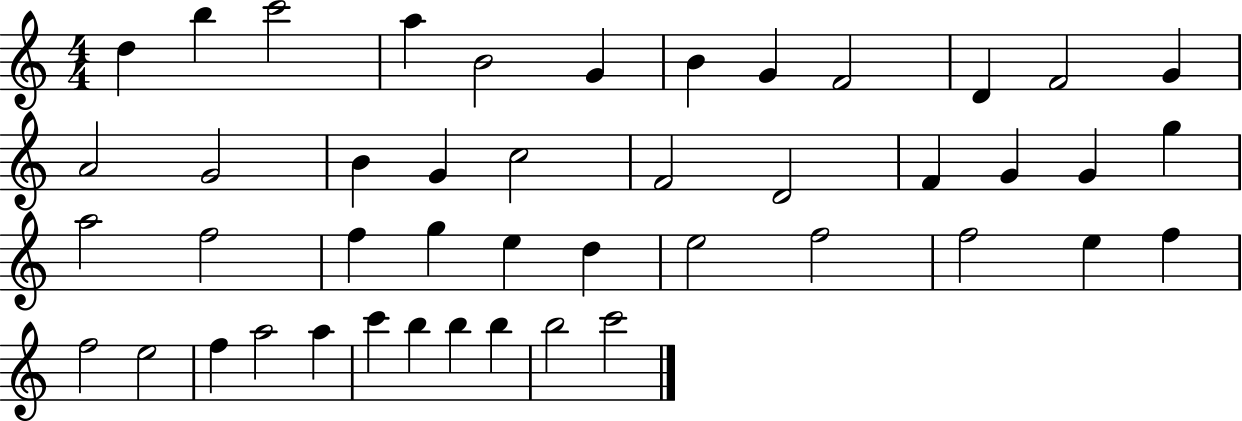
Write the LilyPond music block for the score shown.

{
  \clef treble
  \numericTimeSignature
  \time 4/4
  \key c \major
  d''4 b''4 c'''2 | a''4 b'2 g'4 | b'4 g'4 f'2 | d'4 f'2 g'4 | \break a'2 g'2 | b'4 g'4 c''2 | f'2 d'2 | f'4 g'4 g'4 g''4 | \break a''2 f''2 | f''4 g''4 e''4 d''4 | e''2 f''2 | f''2 e''4 f''4 | \break f''2 e''2 | f''4 a''2 a''4 | c'''4 b''4 b''4 b''4 | b''2 c'''2 | \break \bar "|."
}